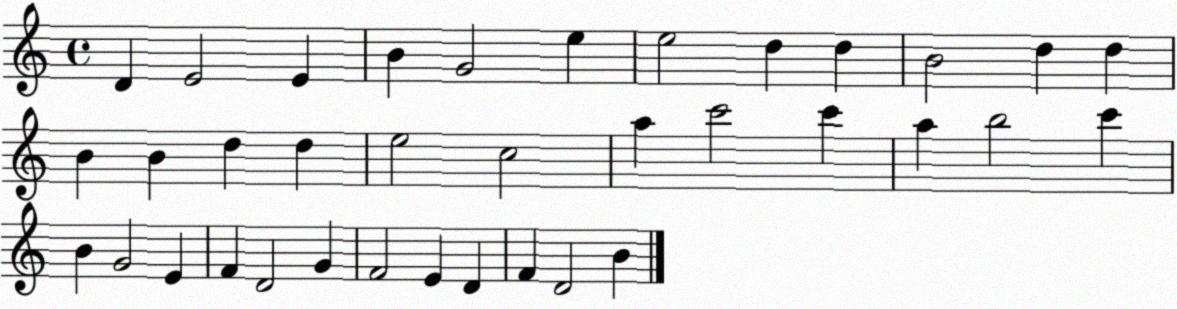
X:1
T:
M:C
L:1/8
K:C
D2 E4 E2 | B2 G4 e2 | e4 d2 d2 | B4 d2 d2 |
B2 B2 d2 d2 | e4 c4 | a2 c'4 c'2 | a2 b4 c'2 |
B2 G4 E2 | F2 D4 G2 | F4 E2 D2 | F2 D4 B2 |]